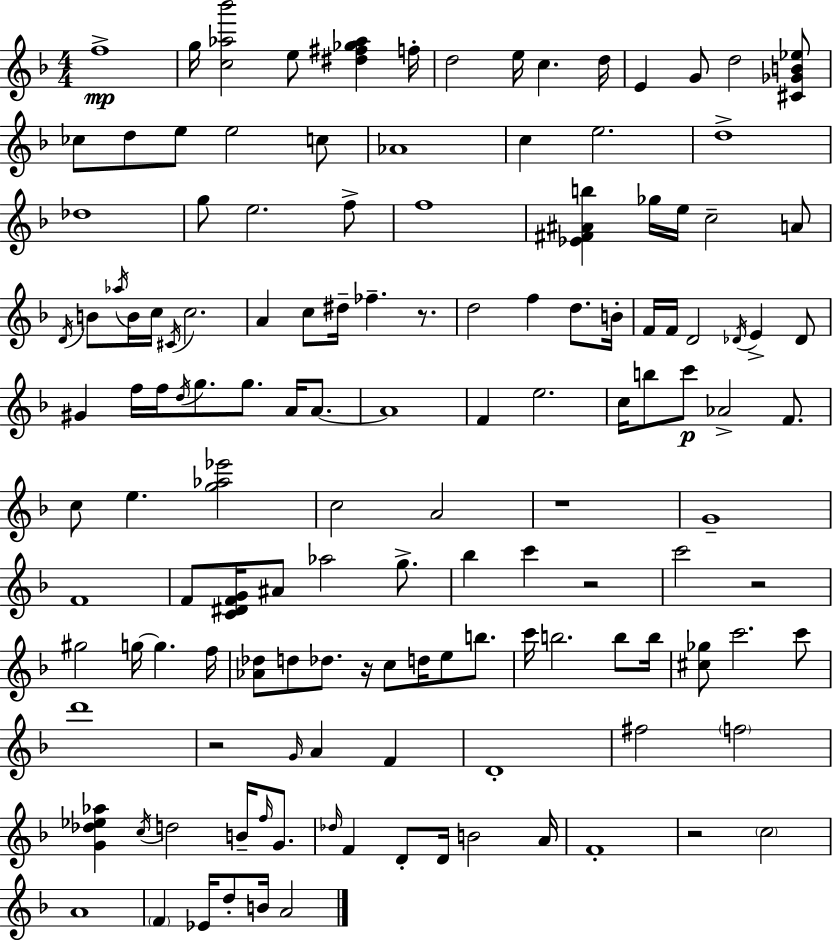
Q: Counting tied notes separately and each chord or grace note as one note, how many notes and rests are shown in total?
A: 137